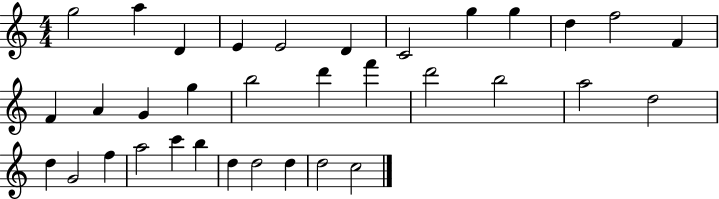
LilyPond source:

{
  \clef treble
  \numericTimeSignature
  \time 4/4
  \key c \major
  g''2 a''4 d'4 | e'4 e'2 d'4 | c'2 g''4 g''4 | d''4 f''2 f'4 | \break f'4 a'4 g'4 g''4 | b''2 d'''4 f'''4 | d'''2 b''2 | a''2 d''2 | \break d''4 g'2 f''4 | a''2 c'''4 b''4 | d''4 d''2 d''4 | d''2 c''2 | \break \bar "|."
}